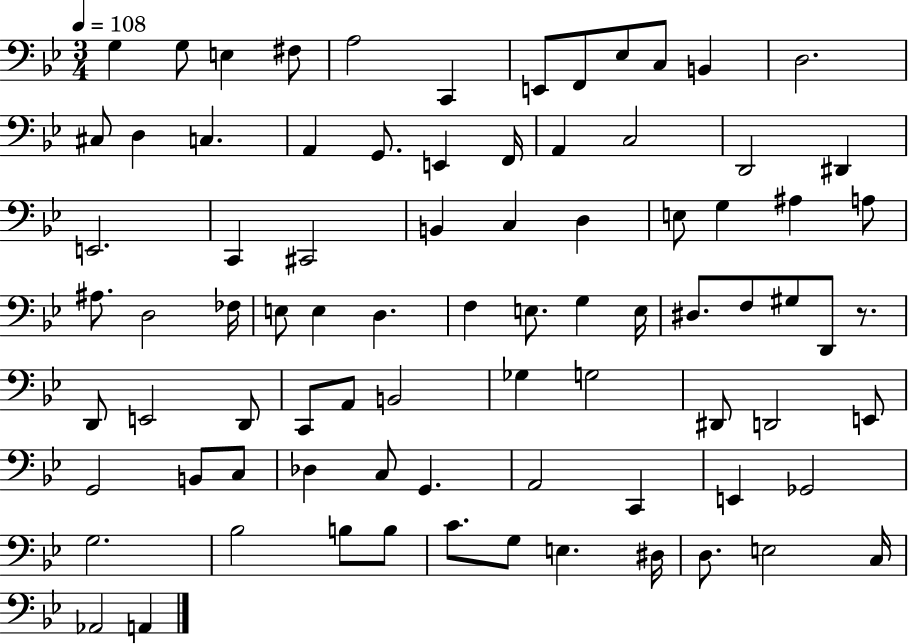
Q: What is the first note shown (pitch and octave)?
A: G3